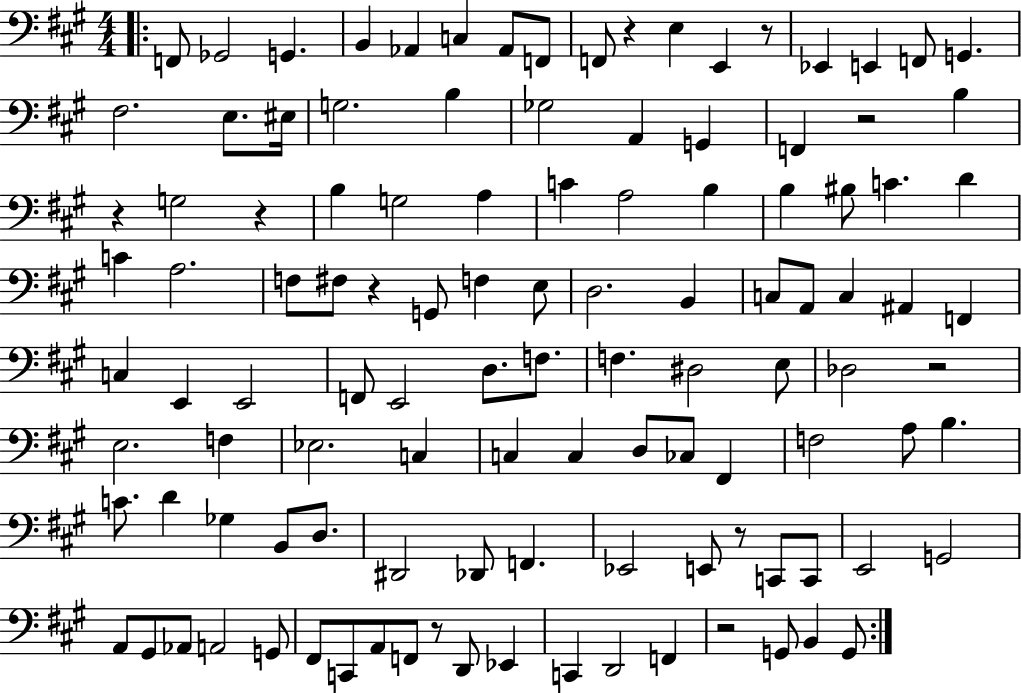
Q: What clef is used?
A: bass